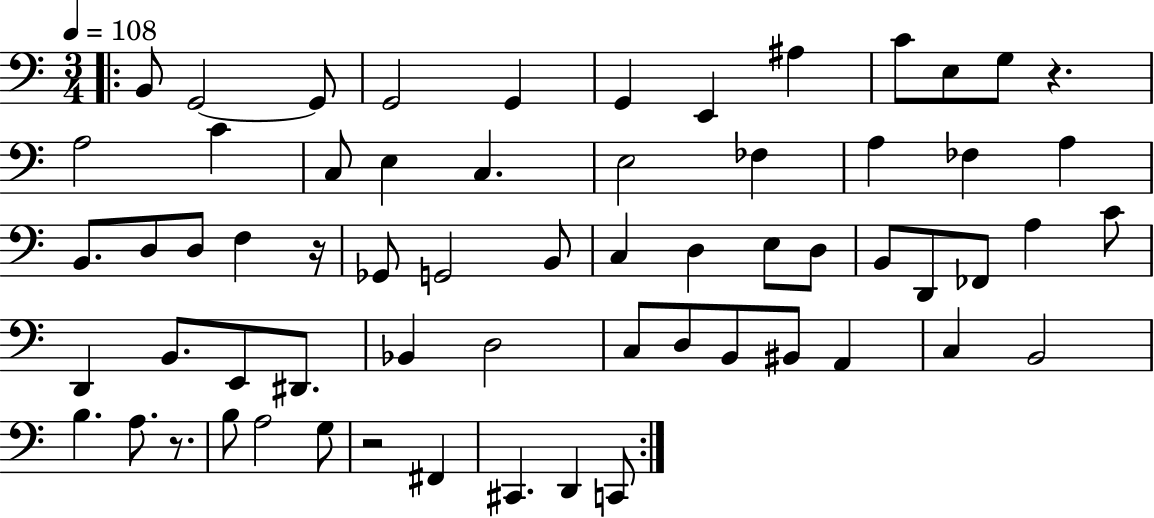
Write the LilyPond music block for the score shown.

{
  \clef bass
  \numericTimeSignature
  \time 3/4
  \key c \major
  \tempo 4 = 108
  \repeat volta 2 { \bar ".|:" b,8 g,2~ g,8 | g,2 g,4 | g,4 e,4 ais4 | c'8 e8 g8 r4. | \break a2 c'4 | c8 e4 c4. | e2 fes4 | a4 fes4 a4 | \break b,8. d8 d8 f4 r16 | ges,8 g,2 b,8 | c4 d4 e8 d8 | b,8 d,8 fes,8 a4 c'8 | \break d,4 b,8. e,8 dis,8. | bes,4 d2 | c8 d8 b,8 bis,8 a,4 | c4 b,2 | \break b4. a8. r8. | b8 a2 g8 | r2 fis,4 | cis,4. d,4 c,8 | \break }
}